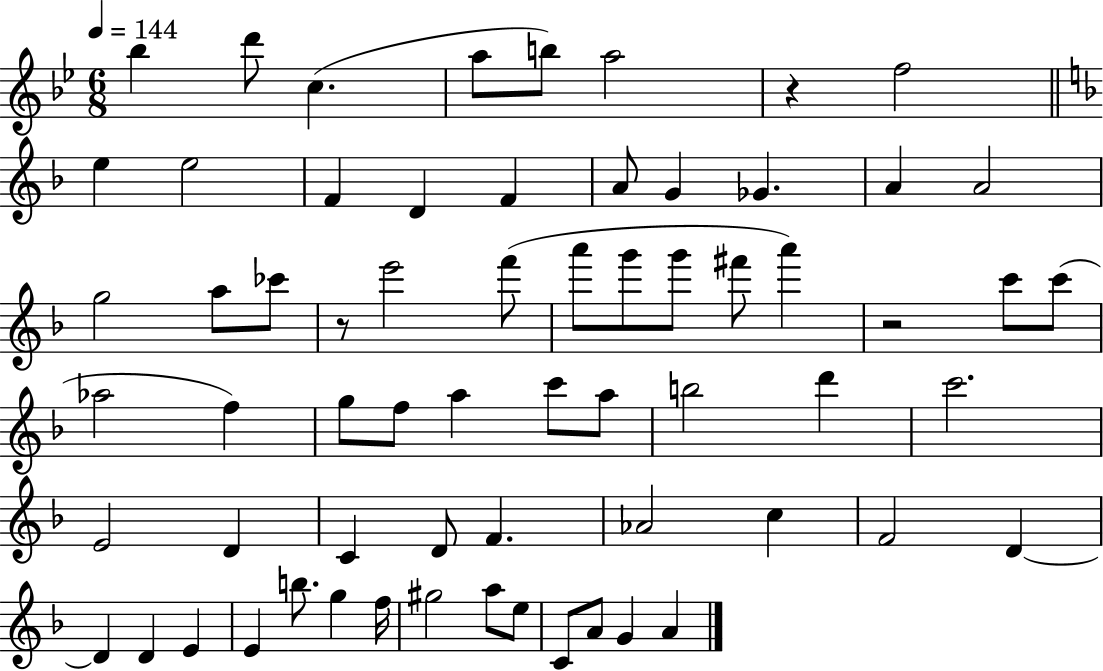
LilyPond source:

{
  \clef treble
  \numericTimeSignature
  \time 6/8
  \key bes \major
  \tempo 4 = 144
  bes''4 d'''8 c''4.( | a''8 b''8) a''2 | r4 f''2 | \bar "||" \break \key f \major e''4 e''2 | f'4 d'4 f'4 | a'8 g'4 ges'4. | a'4 a'2 | \break g''2 a''8 ces'''8 | r8 e'''2 f'''8( | a'''8 g'''8 g'''8 fis'''8 a'''4) | r2 c'''8 c'''8( | \break aes''2 f''4) | g''8 f''8 a''4 c'''8 a''8 | b''2 d'''4 | c'''2. | \break e'2 d'4 | c'4 d'8 f'4. | aes'2 c''4 | f'2 d'4~ | \break d'4 d'4 e'4 | e'4 b''8. g''4 f''16 | gis''2 a''8 e''8 | c'8 a'8 g'4 a'4 | \break \bar "|."
}